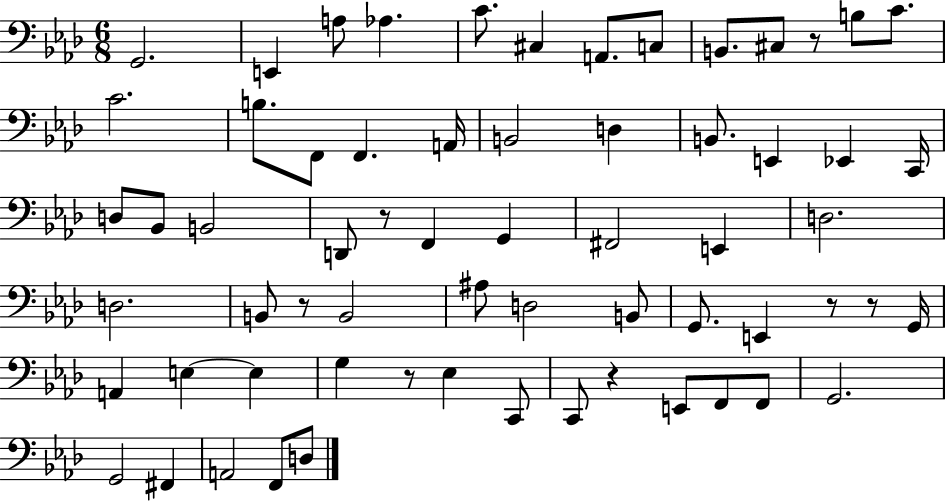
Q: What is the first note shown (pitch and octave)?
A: G2